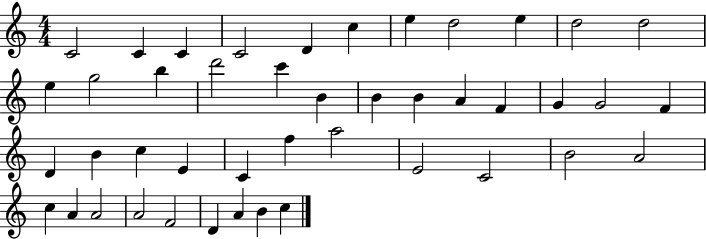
{
  \clef treble
  \numericTimeSignature
  \time 4/4
  \key c \major
  c'2 c'4 c'4 | c'2 d'4 c''4 | e''4 d''2 e''4 | d''2 d''2 | \break e''4 g''2 b''4 | d'''2 c'''4 b'4 | b'4 b'4 a'4 f'4 | g'4 g'2 f'4 | \break d'4 b'4 c''4 e'4 | c'4 f''4 a''2 | e'2 c'2 | b'2 a'2 | \break c''4 a'4 a'2 | a'2 f'2 | d'4 a'4 b'4 c''4 | \bar "|."
}